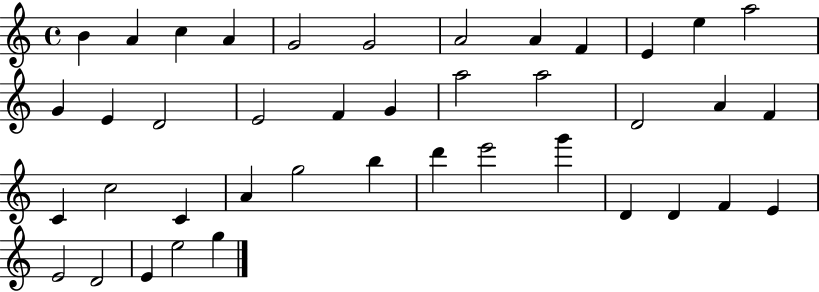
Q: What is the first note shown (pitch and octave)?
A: B4